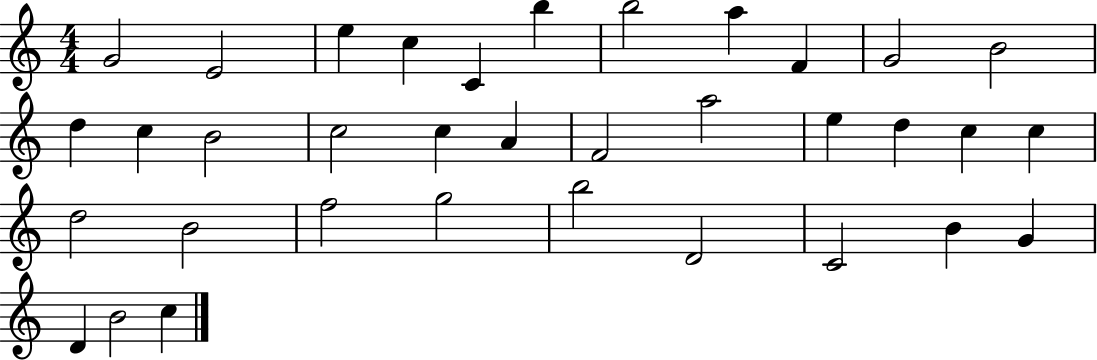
G4/h E4/h E5/q C5/q C4/q B5/q B5/h A5/q F4/q G4/h B4/h D5/q C5/q B4/h C5/h C5/q A4/q F4/h A5/h E5/q D5/q C5/q C5/q D5/h B4/h F5/h G5/h B5/h D4/h C4/h B4/q G4/q D4/q B4/h C5/q